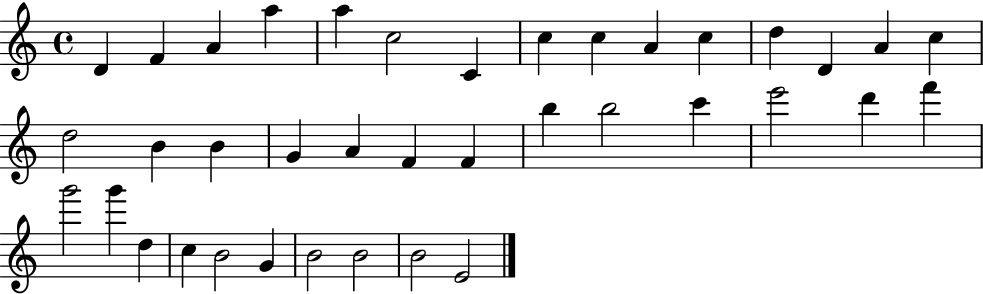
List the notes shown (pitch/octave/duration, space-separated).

D4/q F4/q A4/q A5/q A5/q C5/h C4/q C5/q C5/q A4/q C5/q D5/q D4/q A4/q C5/q D5/h B4/q B4/q G4/q A4/q F4/q F4/q B5/q B5/h C6/q E6/h D6/q F6/q G6/h G6/q D5/q C5/q B4/h G4/q B4/h B4/h B4/h E4/h